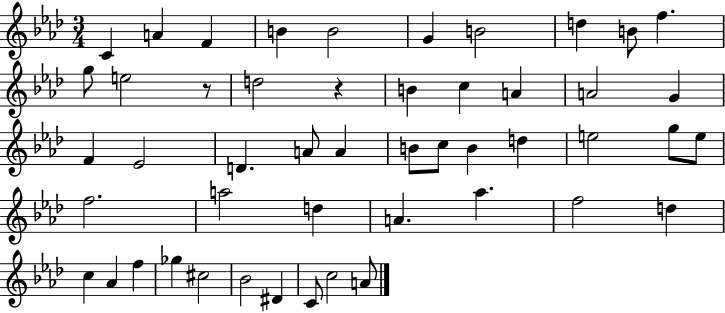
{
  \clef treble
  \numericTimeSignature
  \time 3/4
  \key aes \major
  c'4 a'4 f'4 | b'4 b'2 | g'4 b'2 | d''4 b'8 f''4. | \break g''8 e''2 r8 | d''2 r4 | b'4 c''4 a'4 | a'2 g'4 | \break f'4 ees'2 | d'4. a'8 a'4 | b'8 c''8 b'4 d''4 | e''2 g''8 e''8 | \break f''2. | a''2 d''4 | a'4. aes''4. | f''2 d''4 | \break c''4 aes'4 f''4 | ges''4 cis''2 | bes'2 dis'4 | c'8 c''2 a'8 | \break \bar "|."
}